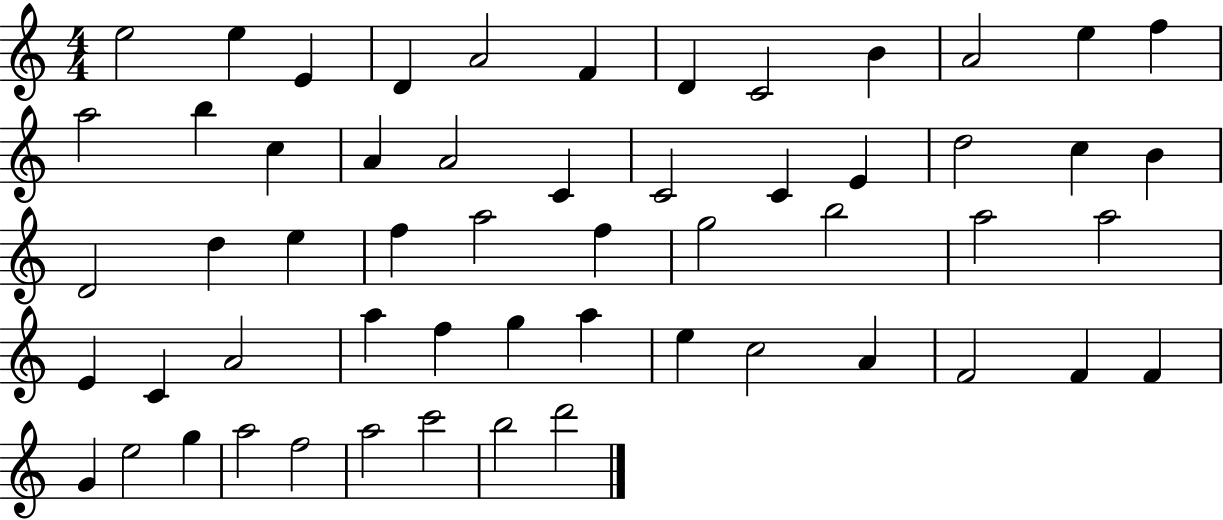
{
  \clef treble
  \numericTimeSignature
  \time 4/4
  \key c \major
  e''2 e''4 e'4 | d'4 a'2 f'4 | d'4 c'2 b'4 | a'2 e''4 f''4 | \break a''2 b''4 c''4 | a'4 a'2 c'4 | c'2 c'4 e'4 | d''2 c''4 b'4 | \break d'2 d''4 e''4 | f''4 a''2 f''4 | g''2 b''2 | a''2 a''2 | \break e'4 c'4 a'2 | a''4 f''4 g''4 a''4 | e''4 c''2 a'4 | f'2 f'4 f'4 | \break g'4 e''2 g''4 | a''2 f''2 | a''2 c'''2 | b''2 d'''2 | \break \bar "|."
}